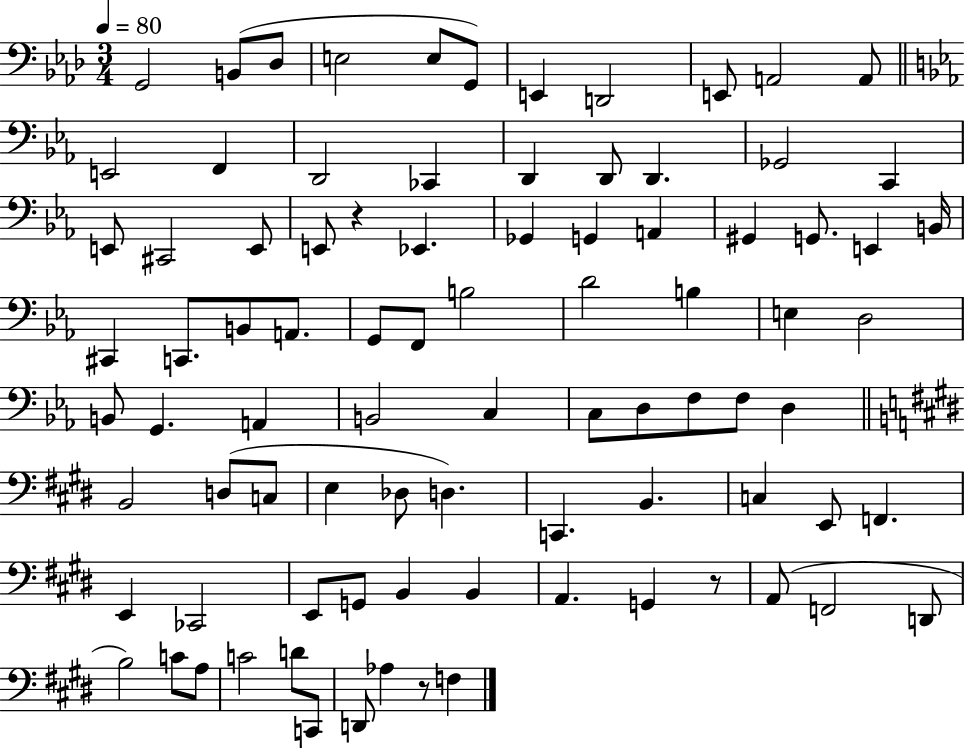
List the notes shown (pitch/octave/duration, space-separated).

G2/h B2/e Db3/e E3/h E3/e G2/e E2/q D2/h E2/e A2/h A2/e E2/h F2/q D2/h Cb2/q D2/q D2/e D2/q. Gb2/h C2/q E2/e C#2/h E2/e E2/e R/q Eb2/q. Gb2/q G2/q A2/q G#2/q G2/e. E2/q B2/s C#2/q C2/e. B2/e A2/e. G2/e F2/e B3/h D4/h B3/q E3/q D3/h B2/e G2/q. A2/q B2/h C3/q C3/e D3/e F3/e F3/e D3/q B2/h D3/e C3/e E3/q Db3/e D3/q. C2/q. B2/q. C3/q E2/e F2/q. E2/q Cb2/h E2/e G2/e B2/q B2/q A2/q. G2/q R/e A2/e F2/h D2/e B3/h C4/e A3/e C4/h D4/e C2/e D2/e Ab3/q R/e F3/q